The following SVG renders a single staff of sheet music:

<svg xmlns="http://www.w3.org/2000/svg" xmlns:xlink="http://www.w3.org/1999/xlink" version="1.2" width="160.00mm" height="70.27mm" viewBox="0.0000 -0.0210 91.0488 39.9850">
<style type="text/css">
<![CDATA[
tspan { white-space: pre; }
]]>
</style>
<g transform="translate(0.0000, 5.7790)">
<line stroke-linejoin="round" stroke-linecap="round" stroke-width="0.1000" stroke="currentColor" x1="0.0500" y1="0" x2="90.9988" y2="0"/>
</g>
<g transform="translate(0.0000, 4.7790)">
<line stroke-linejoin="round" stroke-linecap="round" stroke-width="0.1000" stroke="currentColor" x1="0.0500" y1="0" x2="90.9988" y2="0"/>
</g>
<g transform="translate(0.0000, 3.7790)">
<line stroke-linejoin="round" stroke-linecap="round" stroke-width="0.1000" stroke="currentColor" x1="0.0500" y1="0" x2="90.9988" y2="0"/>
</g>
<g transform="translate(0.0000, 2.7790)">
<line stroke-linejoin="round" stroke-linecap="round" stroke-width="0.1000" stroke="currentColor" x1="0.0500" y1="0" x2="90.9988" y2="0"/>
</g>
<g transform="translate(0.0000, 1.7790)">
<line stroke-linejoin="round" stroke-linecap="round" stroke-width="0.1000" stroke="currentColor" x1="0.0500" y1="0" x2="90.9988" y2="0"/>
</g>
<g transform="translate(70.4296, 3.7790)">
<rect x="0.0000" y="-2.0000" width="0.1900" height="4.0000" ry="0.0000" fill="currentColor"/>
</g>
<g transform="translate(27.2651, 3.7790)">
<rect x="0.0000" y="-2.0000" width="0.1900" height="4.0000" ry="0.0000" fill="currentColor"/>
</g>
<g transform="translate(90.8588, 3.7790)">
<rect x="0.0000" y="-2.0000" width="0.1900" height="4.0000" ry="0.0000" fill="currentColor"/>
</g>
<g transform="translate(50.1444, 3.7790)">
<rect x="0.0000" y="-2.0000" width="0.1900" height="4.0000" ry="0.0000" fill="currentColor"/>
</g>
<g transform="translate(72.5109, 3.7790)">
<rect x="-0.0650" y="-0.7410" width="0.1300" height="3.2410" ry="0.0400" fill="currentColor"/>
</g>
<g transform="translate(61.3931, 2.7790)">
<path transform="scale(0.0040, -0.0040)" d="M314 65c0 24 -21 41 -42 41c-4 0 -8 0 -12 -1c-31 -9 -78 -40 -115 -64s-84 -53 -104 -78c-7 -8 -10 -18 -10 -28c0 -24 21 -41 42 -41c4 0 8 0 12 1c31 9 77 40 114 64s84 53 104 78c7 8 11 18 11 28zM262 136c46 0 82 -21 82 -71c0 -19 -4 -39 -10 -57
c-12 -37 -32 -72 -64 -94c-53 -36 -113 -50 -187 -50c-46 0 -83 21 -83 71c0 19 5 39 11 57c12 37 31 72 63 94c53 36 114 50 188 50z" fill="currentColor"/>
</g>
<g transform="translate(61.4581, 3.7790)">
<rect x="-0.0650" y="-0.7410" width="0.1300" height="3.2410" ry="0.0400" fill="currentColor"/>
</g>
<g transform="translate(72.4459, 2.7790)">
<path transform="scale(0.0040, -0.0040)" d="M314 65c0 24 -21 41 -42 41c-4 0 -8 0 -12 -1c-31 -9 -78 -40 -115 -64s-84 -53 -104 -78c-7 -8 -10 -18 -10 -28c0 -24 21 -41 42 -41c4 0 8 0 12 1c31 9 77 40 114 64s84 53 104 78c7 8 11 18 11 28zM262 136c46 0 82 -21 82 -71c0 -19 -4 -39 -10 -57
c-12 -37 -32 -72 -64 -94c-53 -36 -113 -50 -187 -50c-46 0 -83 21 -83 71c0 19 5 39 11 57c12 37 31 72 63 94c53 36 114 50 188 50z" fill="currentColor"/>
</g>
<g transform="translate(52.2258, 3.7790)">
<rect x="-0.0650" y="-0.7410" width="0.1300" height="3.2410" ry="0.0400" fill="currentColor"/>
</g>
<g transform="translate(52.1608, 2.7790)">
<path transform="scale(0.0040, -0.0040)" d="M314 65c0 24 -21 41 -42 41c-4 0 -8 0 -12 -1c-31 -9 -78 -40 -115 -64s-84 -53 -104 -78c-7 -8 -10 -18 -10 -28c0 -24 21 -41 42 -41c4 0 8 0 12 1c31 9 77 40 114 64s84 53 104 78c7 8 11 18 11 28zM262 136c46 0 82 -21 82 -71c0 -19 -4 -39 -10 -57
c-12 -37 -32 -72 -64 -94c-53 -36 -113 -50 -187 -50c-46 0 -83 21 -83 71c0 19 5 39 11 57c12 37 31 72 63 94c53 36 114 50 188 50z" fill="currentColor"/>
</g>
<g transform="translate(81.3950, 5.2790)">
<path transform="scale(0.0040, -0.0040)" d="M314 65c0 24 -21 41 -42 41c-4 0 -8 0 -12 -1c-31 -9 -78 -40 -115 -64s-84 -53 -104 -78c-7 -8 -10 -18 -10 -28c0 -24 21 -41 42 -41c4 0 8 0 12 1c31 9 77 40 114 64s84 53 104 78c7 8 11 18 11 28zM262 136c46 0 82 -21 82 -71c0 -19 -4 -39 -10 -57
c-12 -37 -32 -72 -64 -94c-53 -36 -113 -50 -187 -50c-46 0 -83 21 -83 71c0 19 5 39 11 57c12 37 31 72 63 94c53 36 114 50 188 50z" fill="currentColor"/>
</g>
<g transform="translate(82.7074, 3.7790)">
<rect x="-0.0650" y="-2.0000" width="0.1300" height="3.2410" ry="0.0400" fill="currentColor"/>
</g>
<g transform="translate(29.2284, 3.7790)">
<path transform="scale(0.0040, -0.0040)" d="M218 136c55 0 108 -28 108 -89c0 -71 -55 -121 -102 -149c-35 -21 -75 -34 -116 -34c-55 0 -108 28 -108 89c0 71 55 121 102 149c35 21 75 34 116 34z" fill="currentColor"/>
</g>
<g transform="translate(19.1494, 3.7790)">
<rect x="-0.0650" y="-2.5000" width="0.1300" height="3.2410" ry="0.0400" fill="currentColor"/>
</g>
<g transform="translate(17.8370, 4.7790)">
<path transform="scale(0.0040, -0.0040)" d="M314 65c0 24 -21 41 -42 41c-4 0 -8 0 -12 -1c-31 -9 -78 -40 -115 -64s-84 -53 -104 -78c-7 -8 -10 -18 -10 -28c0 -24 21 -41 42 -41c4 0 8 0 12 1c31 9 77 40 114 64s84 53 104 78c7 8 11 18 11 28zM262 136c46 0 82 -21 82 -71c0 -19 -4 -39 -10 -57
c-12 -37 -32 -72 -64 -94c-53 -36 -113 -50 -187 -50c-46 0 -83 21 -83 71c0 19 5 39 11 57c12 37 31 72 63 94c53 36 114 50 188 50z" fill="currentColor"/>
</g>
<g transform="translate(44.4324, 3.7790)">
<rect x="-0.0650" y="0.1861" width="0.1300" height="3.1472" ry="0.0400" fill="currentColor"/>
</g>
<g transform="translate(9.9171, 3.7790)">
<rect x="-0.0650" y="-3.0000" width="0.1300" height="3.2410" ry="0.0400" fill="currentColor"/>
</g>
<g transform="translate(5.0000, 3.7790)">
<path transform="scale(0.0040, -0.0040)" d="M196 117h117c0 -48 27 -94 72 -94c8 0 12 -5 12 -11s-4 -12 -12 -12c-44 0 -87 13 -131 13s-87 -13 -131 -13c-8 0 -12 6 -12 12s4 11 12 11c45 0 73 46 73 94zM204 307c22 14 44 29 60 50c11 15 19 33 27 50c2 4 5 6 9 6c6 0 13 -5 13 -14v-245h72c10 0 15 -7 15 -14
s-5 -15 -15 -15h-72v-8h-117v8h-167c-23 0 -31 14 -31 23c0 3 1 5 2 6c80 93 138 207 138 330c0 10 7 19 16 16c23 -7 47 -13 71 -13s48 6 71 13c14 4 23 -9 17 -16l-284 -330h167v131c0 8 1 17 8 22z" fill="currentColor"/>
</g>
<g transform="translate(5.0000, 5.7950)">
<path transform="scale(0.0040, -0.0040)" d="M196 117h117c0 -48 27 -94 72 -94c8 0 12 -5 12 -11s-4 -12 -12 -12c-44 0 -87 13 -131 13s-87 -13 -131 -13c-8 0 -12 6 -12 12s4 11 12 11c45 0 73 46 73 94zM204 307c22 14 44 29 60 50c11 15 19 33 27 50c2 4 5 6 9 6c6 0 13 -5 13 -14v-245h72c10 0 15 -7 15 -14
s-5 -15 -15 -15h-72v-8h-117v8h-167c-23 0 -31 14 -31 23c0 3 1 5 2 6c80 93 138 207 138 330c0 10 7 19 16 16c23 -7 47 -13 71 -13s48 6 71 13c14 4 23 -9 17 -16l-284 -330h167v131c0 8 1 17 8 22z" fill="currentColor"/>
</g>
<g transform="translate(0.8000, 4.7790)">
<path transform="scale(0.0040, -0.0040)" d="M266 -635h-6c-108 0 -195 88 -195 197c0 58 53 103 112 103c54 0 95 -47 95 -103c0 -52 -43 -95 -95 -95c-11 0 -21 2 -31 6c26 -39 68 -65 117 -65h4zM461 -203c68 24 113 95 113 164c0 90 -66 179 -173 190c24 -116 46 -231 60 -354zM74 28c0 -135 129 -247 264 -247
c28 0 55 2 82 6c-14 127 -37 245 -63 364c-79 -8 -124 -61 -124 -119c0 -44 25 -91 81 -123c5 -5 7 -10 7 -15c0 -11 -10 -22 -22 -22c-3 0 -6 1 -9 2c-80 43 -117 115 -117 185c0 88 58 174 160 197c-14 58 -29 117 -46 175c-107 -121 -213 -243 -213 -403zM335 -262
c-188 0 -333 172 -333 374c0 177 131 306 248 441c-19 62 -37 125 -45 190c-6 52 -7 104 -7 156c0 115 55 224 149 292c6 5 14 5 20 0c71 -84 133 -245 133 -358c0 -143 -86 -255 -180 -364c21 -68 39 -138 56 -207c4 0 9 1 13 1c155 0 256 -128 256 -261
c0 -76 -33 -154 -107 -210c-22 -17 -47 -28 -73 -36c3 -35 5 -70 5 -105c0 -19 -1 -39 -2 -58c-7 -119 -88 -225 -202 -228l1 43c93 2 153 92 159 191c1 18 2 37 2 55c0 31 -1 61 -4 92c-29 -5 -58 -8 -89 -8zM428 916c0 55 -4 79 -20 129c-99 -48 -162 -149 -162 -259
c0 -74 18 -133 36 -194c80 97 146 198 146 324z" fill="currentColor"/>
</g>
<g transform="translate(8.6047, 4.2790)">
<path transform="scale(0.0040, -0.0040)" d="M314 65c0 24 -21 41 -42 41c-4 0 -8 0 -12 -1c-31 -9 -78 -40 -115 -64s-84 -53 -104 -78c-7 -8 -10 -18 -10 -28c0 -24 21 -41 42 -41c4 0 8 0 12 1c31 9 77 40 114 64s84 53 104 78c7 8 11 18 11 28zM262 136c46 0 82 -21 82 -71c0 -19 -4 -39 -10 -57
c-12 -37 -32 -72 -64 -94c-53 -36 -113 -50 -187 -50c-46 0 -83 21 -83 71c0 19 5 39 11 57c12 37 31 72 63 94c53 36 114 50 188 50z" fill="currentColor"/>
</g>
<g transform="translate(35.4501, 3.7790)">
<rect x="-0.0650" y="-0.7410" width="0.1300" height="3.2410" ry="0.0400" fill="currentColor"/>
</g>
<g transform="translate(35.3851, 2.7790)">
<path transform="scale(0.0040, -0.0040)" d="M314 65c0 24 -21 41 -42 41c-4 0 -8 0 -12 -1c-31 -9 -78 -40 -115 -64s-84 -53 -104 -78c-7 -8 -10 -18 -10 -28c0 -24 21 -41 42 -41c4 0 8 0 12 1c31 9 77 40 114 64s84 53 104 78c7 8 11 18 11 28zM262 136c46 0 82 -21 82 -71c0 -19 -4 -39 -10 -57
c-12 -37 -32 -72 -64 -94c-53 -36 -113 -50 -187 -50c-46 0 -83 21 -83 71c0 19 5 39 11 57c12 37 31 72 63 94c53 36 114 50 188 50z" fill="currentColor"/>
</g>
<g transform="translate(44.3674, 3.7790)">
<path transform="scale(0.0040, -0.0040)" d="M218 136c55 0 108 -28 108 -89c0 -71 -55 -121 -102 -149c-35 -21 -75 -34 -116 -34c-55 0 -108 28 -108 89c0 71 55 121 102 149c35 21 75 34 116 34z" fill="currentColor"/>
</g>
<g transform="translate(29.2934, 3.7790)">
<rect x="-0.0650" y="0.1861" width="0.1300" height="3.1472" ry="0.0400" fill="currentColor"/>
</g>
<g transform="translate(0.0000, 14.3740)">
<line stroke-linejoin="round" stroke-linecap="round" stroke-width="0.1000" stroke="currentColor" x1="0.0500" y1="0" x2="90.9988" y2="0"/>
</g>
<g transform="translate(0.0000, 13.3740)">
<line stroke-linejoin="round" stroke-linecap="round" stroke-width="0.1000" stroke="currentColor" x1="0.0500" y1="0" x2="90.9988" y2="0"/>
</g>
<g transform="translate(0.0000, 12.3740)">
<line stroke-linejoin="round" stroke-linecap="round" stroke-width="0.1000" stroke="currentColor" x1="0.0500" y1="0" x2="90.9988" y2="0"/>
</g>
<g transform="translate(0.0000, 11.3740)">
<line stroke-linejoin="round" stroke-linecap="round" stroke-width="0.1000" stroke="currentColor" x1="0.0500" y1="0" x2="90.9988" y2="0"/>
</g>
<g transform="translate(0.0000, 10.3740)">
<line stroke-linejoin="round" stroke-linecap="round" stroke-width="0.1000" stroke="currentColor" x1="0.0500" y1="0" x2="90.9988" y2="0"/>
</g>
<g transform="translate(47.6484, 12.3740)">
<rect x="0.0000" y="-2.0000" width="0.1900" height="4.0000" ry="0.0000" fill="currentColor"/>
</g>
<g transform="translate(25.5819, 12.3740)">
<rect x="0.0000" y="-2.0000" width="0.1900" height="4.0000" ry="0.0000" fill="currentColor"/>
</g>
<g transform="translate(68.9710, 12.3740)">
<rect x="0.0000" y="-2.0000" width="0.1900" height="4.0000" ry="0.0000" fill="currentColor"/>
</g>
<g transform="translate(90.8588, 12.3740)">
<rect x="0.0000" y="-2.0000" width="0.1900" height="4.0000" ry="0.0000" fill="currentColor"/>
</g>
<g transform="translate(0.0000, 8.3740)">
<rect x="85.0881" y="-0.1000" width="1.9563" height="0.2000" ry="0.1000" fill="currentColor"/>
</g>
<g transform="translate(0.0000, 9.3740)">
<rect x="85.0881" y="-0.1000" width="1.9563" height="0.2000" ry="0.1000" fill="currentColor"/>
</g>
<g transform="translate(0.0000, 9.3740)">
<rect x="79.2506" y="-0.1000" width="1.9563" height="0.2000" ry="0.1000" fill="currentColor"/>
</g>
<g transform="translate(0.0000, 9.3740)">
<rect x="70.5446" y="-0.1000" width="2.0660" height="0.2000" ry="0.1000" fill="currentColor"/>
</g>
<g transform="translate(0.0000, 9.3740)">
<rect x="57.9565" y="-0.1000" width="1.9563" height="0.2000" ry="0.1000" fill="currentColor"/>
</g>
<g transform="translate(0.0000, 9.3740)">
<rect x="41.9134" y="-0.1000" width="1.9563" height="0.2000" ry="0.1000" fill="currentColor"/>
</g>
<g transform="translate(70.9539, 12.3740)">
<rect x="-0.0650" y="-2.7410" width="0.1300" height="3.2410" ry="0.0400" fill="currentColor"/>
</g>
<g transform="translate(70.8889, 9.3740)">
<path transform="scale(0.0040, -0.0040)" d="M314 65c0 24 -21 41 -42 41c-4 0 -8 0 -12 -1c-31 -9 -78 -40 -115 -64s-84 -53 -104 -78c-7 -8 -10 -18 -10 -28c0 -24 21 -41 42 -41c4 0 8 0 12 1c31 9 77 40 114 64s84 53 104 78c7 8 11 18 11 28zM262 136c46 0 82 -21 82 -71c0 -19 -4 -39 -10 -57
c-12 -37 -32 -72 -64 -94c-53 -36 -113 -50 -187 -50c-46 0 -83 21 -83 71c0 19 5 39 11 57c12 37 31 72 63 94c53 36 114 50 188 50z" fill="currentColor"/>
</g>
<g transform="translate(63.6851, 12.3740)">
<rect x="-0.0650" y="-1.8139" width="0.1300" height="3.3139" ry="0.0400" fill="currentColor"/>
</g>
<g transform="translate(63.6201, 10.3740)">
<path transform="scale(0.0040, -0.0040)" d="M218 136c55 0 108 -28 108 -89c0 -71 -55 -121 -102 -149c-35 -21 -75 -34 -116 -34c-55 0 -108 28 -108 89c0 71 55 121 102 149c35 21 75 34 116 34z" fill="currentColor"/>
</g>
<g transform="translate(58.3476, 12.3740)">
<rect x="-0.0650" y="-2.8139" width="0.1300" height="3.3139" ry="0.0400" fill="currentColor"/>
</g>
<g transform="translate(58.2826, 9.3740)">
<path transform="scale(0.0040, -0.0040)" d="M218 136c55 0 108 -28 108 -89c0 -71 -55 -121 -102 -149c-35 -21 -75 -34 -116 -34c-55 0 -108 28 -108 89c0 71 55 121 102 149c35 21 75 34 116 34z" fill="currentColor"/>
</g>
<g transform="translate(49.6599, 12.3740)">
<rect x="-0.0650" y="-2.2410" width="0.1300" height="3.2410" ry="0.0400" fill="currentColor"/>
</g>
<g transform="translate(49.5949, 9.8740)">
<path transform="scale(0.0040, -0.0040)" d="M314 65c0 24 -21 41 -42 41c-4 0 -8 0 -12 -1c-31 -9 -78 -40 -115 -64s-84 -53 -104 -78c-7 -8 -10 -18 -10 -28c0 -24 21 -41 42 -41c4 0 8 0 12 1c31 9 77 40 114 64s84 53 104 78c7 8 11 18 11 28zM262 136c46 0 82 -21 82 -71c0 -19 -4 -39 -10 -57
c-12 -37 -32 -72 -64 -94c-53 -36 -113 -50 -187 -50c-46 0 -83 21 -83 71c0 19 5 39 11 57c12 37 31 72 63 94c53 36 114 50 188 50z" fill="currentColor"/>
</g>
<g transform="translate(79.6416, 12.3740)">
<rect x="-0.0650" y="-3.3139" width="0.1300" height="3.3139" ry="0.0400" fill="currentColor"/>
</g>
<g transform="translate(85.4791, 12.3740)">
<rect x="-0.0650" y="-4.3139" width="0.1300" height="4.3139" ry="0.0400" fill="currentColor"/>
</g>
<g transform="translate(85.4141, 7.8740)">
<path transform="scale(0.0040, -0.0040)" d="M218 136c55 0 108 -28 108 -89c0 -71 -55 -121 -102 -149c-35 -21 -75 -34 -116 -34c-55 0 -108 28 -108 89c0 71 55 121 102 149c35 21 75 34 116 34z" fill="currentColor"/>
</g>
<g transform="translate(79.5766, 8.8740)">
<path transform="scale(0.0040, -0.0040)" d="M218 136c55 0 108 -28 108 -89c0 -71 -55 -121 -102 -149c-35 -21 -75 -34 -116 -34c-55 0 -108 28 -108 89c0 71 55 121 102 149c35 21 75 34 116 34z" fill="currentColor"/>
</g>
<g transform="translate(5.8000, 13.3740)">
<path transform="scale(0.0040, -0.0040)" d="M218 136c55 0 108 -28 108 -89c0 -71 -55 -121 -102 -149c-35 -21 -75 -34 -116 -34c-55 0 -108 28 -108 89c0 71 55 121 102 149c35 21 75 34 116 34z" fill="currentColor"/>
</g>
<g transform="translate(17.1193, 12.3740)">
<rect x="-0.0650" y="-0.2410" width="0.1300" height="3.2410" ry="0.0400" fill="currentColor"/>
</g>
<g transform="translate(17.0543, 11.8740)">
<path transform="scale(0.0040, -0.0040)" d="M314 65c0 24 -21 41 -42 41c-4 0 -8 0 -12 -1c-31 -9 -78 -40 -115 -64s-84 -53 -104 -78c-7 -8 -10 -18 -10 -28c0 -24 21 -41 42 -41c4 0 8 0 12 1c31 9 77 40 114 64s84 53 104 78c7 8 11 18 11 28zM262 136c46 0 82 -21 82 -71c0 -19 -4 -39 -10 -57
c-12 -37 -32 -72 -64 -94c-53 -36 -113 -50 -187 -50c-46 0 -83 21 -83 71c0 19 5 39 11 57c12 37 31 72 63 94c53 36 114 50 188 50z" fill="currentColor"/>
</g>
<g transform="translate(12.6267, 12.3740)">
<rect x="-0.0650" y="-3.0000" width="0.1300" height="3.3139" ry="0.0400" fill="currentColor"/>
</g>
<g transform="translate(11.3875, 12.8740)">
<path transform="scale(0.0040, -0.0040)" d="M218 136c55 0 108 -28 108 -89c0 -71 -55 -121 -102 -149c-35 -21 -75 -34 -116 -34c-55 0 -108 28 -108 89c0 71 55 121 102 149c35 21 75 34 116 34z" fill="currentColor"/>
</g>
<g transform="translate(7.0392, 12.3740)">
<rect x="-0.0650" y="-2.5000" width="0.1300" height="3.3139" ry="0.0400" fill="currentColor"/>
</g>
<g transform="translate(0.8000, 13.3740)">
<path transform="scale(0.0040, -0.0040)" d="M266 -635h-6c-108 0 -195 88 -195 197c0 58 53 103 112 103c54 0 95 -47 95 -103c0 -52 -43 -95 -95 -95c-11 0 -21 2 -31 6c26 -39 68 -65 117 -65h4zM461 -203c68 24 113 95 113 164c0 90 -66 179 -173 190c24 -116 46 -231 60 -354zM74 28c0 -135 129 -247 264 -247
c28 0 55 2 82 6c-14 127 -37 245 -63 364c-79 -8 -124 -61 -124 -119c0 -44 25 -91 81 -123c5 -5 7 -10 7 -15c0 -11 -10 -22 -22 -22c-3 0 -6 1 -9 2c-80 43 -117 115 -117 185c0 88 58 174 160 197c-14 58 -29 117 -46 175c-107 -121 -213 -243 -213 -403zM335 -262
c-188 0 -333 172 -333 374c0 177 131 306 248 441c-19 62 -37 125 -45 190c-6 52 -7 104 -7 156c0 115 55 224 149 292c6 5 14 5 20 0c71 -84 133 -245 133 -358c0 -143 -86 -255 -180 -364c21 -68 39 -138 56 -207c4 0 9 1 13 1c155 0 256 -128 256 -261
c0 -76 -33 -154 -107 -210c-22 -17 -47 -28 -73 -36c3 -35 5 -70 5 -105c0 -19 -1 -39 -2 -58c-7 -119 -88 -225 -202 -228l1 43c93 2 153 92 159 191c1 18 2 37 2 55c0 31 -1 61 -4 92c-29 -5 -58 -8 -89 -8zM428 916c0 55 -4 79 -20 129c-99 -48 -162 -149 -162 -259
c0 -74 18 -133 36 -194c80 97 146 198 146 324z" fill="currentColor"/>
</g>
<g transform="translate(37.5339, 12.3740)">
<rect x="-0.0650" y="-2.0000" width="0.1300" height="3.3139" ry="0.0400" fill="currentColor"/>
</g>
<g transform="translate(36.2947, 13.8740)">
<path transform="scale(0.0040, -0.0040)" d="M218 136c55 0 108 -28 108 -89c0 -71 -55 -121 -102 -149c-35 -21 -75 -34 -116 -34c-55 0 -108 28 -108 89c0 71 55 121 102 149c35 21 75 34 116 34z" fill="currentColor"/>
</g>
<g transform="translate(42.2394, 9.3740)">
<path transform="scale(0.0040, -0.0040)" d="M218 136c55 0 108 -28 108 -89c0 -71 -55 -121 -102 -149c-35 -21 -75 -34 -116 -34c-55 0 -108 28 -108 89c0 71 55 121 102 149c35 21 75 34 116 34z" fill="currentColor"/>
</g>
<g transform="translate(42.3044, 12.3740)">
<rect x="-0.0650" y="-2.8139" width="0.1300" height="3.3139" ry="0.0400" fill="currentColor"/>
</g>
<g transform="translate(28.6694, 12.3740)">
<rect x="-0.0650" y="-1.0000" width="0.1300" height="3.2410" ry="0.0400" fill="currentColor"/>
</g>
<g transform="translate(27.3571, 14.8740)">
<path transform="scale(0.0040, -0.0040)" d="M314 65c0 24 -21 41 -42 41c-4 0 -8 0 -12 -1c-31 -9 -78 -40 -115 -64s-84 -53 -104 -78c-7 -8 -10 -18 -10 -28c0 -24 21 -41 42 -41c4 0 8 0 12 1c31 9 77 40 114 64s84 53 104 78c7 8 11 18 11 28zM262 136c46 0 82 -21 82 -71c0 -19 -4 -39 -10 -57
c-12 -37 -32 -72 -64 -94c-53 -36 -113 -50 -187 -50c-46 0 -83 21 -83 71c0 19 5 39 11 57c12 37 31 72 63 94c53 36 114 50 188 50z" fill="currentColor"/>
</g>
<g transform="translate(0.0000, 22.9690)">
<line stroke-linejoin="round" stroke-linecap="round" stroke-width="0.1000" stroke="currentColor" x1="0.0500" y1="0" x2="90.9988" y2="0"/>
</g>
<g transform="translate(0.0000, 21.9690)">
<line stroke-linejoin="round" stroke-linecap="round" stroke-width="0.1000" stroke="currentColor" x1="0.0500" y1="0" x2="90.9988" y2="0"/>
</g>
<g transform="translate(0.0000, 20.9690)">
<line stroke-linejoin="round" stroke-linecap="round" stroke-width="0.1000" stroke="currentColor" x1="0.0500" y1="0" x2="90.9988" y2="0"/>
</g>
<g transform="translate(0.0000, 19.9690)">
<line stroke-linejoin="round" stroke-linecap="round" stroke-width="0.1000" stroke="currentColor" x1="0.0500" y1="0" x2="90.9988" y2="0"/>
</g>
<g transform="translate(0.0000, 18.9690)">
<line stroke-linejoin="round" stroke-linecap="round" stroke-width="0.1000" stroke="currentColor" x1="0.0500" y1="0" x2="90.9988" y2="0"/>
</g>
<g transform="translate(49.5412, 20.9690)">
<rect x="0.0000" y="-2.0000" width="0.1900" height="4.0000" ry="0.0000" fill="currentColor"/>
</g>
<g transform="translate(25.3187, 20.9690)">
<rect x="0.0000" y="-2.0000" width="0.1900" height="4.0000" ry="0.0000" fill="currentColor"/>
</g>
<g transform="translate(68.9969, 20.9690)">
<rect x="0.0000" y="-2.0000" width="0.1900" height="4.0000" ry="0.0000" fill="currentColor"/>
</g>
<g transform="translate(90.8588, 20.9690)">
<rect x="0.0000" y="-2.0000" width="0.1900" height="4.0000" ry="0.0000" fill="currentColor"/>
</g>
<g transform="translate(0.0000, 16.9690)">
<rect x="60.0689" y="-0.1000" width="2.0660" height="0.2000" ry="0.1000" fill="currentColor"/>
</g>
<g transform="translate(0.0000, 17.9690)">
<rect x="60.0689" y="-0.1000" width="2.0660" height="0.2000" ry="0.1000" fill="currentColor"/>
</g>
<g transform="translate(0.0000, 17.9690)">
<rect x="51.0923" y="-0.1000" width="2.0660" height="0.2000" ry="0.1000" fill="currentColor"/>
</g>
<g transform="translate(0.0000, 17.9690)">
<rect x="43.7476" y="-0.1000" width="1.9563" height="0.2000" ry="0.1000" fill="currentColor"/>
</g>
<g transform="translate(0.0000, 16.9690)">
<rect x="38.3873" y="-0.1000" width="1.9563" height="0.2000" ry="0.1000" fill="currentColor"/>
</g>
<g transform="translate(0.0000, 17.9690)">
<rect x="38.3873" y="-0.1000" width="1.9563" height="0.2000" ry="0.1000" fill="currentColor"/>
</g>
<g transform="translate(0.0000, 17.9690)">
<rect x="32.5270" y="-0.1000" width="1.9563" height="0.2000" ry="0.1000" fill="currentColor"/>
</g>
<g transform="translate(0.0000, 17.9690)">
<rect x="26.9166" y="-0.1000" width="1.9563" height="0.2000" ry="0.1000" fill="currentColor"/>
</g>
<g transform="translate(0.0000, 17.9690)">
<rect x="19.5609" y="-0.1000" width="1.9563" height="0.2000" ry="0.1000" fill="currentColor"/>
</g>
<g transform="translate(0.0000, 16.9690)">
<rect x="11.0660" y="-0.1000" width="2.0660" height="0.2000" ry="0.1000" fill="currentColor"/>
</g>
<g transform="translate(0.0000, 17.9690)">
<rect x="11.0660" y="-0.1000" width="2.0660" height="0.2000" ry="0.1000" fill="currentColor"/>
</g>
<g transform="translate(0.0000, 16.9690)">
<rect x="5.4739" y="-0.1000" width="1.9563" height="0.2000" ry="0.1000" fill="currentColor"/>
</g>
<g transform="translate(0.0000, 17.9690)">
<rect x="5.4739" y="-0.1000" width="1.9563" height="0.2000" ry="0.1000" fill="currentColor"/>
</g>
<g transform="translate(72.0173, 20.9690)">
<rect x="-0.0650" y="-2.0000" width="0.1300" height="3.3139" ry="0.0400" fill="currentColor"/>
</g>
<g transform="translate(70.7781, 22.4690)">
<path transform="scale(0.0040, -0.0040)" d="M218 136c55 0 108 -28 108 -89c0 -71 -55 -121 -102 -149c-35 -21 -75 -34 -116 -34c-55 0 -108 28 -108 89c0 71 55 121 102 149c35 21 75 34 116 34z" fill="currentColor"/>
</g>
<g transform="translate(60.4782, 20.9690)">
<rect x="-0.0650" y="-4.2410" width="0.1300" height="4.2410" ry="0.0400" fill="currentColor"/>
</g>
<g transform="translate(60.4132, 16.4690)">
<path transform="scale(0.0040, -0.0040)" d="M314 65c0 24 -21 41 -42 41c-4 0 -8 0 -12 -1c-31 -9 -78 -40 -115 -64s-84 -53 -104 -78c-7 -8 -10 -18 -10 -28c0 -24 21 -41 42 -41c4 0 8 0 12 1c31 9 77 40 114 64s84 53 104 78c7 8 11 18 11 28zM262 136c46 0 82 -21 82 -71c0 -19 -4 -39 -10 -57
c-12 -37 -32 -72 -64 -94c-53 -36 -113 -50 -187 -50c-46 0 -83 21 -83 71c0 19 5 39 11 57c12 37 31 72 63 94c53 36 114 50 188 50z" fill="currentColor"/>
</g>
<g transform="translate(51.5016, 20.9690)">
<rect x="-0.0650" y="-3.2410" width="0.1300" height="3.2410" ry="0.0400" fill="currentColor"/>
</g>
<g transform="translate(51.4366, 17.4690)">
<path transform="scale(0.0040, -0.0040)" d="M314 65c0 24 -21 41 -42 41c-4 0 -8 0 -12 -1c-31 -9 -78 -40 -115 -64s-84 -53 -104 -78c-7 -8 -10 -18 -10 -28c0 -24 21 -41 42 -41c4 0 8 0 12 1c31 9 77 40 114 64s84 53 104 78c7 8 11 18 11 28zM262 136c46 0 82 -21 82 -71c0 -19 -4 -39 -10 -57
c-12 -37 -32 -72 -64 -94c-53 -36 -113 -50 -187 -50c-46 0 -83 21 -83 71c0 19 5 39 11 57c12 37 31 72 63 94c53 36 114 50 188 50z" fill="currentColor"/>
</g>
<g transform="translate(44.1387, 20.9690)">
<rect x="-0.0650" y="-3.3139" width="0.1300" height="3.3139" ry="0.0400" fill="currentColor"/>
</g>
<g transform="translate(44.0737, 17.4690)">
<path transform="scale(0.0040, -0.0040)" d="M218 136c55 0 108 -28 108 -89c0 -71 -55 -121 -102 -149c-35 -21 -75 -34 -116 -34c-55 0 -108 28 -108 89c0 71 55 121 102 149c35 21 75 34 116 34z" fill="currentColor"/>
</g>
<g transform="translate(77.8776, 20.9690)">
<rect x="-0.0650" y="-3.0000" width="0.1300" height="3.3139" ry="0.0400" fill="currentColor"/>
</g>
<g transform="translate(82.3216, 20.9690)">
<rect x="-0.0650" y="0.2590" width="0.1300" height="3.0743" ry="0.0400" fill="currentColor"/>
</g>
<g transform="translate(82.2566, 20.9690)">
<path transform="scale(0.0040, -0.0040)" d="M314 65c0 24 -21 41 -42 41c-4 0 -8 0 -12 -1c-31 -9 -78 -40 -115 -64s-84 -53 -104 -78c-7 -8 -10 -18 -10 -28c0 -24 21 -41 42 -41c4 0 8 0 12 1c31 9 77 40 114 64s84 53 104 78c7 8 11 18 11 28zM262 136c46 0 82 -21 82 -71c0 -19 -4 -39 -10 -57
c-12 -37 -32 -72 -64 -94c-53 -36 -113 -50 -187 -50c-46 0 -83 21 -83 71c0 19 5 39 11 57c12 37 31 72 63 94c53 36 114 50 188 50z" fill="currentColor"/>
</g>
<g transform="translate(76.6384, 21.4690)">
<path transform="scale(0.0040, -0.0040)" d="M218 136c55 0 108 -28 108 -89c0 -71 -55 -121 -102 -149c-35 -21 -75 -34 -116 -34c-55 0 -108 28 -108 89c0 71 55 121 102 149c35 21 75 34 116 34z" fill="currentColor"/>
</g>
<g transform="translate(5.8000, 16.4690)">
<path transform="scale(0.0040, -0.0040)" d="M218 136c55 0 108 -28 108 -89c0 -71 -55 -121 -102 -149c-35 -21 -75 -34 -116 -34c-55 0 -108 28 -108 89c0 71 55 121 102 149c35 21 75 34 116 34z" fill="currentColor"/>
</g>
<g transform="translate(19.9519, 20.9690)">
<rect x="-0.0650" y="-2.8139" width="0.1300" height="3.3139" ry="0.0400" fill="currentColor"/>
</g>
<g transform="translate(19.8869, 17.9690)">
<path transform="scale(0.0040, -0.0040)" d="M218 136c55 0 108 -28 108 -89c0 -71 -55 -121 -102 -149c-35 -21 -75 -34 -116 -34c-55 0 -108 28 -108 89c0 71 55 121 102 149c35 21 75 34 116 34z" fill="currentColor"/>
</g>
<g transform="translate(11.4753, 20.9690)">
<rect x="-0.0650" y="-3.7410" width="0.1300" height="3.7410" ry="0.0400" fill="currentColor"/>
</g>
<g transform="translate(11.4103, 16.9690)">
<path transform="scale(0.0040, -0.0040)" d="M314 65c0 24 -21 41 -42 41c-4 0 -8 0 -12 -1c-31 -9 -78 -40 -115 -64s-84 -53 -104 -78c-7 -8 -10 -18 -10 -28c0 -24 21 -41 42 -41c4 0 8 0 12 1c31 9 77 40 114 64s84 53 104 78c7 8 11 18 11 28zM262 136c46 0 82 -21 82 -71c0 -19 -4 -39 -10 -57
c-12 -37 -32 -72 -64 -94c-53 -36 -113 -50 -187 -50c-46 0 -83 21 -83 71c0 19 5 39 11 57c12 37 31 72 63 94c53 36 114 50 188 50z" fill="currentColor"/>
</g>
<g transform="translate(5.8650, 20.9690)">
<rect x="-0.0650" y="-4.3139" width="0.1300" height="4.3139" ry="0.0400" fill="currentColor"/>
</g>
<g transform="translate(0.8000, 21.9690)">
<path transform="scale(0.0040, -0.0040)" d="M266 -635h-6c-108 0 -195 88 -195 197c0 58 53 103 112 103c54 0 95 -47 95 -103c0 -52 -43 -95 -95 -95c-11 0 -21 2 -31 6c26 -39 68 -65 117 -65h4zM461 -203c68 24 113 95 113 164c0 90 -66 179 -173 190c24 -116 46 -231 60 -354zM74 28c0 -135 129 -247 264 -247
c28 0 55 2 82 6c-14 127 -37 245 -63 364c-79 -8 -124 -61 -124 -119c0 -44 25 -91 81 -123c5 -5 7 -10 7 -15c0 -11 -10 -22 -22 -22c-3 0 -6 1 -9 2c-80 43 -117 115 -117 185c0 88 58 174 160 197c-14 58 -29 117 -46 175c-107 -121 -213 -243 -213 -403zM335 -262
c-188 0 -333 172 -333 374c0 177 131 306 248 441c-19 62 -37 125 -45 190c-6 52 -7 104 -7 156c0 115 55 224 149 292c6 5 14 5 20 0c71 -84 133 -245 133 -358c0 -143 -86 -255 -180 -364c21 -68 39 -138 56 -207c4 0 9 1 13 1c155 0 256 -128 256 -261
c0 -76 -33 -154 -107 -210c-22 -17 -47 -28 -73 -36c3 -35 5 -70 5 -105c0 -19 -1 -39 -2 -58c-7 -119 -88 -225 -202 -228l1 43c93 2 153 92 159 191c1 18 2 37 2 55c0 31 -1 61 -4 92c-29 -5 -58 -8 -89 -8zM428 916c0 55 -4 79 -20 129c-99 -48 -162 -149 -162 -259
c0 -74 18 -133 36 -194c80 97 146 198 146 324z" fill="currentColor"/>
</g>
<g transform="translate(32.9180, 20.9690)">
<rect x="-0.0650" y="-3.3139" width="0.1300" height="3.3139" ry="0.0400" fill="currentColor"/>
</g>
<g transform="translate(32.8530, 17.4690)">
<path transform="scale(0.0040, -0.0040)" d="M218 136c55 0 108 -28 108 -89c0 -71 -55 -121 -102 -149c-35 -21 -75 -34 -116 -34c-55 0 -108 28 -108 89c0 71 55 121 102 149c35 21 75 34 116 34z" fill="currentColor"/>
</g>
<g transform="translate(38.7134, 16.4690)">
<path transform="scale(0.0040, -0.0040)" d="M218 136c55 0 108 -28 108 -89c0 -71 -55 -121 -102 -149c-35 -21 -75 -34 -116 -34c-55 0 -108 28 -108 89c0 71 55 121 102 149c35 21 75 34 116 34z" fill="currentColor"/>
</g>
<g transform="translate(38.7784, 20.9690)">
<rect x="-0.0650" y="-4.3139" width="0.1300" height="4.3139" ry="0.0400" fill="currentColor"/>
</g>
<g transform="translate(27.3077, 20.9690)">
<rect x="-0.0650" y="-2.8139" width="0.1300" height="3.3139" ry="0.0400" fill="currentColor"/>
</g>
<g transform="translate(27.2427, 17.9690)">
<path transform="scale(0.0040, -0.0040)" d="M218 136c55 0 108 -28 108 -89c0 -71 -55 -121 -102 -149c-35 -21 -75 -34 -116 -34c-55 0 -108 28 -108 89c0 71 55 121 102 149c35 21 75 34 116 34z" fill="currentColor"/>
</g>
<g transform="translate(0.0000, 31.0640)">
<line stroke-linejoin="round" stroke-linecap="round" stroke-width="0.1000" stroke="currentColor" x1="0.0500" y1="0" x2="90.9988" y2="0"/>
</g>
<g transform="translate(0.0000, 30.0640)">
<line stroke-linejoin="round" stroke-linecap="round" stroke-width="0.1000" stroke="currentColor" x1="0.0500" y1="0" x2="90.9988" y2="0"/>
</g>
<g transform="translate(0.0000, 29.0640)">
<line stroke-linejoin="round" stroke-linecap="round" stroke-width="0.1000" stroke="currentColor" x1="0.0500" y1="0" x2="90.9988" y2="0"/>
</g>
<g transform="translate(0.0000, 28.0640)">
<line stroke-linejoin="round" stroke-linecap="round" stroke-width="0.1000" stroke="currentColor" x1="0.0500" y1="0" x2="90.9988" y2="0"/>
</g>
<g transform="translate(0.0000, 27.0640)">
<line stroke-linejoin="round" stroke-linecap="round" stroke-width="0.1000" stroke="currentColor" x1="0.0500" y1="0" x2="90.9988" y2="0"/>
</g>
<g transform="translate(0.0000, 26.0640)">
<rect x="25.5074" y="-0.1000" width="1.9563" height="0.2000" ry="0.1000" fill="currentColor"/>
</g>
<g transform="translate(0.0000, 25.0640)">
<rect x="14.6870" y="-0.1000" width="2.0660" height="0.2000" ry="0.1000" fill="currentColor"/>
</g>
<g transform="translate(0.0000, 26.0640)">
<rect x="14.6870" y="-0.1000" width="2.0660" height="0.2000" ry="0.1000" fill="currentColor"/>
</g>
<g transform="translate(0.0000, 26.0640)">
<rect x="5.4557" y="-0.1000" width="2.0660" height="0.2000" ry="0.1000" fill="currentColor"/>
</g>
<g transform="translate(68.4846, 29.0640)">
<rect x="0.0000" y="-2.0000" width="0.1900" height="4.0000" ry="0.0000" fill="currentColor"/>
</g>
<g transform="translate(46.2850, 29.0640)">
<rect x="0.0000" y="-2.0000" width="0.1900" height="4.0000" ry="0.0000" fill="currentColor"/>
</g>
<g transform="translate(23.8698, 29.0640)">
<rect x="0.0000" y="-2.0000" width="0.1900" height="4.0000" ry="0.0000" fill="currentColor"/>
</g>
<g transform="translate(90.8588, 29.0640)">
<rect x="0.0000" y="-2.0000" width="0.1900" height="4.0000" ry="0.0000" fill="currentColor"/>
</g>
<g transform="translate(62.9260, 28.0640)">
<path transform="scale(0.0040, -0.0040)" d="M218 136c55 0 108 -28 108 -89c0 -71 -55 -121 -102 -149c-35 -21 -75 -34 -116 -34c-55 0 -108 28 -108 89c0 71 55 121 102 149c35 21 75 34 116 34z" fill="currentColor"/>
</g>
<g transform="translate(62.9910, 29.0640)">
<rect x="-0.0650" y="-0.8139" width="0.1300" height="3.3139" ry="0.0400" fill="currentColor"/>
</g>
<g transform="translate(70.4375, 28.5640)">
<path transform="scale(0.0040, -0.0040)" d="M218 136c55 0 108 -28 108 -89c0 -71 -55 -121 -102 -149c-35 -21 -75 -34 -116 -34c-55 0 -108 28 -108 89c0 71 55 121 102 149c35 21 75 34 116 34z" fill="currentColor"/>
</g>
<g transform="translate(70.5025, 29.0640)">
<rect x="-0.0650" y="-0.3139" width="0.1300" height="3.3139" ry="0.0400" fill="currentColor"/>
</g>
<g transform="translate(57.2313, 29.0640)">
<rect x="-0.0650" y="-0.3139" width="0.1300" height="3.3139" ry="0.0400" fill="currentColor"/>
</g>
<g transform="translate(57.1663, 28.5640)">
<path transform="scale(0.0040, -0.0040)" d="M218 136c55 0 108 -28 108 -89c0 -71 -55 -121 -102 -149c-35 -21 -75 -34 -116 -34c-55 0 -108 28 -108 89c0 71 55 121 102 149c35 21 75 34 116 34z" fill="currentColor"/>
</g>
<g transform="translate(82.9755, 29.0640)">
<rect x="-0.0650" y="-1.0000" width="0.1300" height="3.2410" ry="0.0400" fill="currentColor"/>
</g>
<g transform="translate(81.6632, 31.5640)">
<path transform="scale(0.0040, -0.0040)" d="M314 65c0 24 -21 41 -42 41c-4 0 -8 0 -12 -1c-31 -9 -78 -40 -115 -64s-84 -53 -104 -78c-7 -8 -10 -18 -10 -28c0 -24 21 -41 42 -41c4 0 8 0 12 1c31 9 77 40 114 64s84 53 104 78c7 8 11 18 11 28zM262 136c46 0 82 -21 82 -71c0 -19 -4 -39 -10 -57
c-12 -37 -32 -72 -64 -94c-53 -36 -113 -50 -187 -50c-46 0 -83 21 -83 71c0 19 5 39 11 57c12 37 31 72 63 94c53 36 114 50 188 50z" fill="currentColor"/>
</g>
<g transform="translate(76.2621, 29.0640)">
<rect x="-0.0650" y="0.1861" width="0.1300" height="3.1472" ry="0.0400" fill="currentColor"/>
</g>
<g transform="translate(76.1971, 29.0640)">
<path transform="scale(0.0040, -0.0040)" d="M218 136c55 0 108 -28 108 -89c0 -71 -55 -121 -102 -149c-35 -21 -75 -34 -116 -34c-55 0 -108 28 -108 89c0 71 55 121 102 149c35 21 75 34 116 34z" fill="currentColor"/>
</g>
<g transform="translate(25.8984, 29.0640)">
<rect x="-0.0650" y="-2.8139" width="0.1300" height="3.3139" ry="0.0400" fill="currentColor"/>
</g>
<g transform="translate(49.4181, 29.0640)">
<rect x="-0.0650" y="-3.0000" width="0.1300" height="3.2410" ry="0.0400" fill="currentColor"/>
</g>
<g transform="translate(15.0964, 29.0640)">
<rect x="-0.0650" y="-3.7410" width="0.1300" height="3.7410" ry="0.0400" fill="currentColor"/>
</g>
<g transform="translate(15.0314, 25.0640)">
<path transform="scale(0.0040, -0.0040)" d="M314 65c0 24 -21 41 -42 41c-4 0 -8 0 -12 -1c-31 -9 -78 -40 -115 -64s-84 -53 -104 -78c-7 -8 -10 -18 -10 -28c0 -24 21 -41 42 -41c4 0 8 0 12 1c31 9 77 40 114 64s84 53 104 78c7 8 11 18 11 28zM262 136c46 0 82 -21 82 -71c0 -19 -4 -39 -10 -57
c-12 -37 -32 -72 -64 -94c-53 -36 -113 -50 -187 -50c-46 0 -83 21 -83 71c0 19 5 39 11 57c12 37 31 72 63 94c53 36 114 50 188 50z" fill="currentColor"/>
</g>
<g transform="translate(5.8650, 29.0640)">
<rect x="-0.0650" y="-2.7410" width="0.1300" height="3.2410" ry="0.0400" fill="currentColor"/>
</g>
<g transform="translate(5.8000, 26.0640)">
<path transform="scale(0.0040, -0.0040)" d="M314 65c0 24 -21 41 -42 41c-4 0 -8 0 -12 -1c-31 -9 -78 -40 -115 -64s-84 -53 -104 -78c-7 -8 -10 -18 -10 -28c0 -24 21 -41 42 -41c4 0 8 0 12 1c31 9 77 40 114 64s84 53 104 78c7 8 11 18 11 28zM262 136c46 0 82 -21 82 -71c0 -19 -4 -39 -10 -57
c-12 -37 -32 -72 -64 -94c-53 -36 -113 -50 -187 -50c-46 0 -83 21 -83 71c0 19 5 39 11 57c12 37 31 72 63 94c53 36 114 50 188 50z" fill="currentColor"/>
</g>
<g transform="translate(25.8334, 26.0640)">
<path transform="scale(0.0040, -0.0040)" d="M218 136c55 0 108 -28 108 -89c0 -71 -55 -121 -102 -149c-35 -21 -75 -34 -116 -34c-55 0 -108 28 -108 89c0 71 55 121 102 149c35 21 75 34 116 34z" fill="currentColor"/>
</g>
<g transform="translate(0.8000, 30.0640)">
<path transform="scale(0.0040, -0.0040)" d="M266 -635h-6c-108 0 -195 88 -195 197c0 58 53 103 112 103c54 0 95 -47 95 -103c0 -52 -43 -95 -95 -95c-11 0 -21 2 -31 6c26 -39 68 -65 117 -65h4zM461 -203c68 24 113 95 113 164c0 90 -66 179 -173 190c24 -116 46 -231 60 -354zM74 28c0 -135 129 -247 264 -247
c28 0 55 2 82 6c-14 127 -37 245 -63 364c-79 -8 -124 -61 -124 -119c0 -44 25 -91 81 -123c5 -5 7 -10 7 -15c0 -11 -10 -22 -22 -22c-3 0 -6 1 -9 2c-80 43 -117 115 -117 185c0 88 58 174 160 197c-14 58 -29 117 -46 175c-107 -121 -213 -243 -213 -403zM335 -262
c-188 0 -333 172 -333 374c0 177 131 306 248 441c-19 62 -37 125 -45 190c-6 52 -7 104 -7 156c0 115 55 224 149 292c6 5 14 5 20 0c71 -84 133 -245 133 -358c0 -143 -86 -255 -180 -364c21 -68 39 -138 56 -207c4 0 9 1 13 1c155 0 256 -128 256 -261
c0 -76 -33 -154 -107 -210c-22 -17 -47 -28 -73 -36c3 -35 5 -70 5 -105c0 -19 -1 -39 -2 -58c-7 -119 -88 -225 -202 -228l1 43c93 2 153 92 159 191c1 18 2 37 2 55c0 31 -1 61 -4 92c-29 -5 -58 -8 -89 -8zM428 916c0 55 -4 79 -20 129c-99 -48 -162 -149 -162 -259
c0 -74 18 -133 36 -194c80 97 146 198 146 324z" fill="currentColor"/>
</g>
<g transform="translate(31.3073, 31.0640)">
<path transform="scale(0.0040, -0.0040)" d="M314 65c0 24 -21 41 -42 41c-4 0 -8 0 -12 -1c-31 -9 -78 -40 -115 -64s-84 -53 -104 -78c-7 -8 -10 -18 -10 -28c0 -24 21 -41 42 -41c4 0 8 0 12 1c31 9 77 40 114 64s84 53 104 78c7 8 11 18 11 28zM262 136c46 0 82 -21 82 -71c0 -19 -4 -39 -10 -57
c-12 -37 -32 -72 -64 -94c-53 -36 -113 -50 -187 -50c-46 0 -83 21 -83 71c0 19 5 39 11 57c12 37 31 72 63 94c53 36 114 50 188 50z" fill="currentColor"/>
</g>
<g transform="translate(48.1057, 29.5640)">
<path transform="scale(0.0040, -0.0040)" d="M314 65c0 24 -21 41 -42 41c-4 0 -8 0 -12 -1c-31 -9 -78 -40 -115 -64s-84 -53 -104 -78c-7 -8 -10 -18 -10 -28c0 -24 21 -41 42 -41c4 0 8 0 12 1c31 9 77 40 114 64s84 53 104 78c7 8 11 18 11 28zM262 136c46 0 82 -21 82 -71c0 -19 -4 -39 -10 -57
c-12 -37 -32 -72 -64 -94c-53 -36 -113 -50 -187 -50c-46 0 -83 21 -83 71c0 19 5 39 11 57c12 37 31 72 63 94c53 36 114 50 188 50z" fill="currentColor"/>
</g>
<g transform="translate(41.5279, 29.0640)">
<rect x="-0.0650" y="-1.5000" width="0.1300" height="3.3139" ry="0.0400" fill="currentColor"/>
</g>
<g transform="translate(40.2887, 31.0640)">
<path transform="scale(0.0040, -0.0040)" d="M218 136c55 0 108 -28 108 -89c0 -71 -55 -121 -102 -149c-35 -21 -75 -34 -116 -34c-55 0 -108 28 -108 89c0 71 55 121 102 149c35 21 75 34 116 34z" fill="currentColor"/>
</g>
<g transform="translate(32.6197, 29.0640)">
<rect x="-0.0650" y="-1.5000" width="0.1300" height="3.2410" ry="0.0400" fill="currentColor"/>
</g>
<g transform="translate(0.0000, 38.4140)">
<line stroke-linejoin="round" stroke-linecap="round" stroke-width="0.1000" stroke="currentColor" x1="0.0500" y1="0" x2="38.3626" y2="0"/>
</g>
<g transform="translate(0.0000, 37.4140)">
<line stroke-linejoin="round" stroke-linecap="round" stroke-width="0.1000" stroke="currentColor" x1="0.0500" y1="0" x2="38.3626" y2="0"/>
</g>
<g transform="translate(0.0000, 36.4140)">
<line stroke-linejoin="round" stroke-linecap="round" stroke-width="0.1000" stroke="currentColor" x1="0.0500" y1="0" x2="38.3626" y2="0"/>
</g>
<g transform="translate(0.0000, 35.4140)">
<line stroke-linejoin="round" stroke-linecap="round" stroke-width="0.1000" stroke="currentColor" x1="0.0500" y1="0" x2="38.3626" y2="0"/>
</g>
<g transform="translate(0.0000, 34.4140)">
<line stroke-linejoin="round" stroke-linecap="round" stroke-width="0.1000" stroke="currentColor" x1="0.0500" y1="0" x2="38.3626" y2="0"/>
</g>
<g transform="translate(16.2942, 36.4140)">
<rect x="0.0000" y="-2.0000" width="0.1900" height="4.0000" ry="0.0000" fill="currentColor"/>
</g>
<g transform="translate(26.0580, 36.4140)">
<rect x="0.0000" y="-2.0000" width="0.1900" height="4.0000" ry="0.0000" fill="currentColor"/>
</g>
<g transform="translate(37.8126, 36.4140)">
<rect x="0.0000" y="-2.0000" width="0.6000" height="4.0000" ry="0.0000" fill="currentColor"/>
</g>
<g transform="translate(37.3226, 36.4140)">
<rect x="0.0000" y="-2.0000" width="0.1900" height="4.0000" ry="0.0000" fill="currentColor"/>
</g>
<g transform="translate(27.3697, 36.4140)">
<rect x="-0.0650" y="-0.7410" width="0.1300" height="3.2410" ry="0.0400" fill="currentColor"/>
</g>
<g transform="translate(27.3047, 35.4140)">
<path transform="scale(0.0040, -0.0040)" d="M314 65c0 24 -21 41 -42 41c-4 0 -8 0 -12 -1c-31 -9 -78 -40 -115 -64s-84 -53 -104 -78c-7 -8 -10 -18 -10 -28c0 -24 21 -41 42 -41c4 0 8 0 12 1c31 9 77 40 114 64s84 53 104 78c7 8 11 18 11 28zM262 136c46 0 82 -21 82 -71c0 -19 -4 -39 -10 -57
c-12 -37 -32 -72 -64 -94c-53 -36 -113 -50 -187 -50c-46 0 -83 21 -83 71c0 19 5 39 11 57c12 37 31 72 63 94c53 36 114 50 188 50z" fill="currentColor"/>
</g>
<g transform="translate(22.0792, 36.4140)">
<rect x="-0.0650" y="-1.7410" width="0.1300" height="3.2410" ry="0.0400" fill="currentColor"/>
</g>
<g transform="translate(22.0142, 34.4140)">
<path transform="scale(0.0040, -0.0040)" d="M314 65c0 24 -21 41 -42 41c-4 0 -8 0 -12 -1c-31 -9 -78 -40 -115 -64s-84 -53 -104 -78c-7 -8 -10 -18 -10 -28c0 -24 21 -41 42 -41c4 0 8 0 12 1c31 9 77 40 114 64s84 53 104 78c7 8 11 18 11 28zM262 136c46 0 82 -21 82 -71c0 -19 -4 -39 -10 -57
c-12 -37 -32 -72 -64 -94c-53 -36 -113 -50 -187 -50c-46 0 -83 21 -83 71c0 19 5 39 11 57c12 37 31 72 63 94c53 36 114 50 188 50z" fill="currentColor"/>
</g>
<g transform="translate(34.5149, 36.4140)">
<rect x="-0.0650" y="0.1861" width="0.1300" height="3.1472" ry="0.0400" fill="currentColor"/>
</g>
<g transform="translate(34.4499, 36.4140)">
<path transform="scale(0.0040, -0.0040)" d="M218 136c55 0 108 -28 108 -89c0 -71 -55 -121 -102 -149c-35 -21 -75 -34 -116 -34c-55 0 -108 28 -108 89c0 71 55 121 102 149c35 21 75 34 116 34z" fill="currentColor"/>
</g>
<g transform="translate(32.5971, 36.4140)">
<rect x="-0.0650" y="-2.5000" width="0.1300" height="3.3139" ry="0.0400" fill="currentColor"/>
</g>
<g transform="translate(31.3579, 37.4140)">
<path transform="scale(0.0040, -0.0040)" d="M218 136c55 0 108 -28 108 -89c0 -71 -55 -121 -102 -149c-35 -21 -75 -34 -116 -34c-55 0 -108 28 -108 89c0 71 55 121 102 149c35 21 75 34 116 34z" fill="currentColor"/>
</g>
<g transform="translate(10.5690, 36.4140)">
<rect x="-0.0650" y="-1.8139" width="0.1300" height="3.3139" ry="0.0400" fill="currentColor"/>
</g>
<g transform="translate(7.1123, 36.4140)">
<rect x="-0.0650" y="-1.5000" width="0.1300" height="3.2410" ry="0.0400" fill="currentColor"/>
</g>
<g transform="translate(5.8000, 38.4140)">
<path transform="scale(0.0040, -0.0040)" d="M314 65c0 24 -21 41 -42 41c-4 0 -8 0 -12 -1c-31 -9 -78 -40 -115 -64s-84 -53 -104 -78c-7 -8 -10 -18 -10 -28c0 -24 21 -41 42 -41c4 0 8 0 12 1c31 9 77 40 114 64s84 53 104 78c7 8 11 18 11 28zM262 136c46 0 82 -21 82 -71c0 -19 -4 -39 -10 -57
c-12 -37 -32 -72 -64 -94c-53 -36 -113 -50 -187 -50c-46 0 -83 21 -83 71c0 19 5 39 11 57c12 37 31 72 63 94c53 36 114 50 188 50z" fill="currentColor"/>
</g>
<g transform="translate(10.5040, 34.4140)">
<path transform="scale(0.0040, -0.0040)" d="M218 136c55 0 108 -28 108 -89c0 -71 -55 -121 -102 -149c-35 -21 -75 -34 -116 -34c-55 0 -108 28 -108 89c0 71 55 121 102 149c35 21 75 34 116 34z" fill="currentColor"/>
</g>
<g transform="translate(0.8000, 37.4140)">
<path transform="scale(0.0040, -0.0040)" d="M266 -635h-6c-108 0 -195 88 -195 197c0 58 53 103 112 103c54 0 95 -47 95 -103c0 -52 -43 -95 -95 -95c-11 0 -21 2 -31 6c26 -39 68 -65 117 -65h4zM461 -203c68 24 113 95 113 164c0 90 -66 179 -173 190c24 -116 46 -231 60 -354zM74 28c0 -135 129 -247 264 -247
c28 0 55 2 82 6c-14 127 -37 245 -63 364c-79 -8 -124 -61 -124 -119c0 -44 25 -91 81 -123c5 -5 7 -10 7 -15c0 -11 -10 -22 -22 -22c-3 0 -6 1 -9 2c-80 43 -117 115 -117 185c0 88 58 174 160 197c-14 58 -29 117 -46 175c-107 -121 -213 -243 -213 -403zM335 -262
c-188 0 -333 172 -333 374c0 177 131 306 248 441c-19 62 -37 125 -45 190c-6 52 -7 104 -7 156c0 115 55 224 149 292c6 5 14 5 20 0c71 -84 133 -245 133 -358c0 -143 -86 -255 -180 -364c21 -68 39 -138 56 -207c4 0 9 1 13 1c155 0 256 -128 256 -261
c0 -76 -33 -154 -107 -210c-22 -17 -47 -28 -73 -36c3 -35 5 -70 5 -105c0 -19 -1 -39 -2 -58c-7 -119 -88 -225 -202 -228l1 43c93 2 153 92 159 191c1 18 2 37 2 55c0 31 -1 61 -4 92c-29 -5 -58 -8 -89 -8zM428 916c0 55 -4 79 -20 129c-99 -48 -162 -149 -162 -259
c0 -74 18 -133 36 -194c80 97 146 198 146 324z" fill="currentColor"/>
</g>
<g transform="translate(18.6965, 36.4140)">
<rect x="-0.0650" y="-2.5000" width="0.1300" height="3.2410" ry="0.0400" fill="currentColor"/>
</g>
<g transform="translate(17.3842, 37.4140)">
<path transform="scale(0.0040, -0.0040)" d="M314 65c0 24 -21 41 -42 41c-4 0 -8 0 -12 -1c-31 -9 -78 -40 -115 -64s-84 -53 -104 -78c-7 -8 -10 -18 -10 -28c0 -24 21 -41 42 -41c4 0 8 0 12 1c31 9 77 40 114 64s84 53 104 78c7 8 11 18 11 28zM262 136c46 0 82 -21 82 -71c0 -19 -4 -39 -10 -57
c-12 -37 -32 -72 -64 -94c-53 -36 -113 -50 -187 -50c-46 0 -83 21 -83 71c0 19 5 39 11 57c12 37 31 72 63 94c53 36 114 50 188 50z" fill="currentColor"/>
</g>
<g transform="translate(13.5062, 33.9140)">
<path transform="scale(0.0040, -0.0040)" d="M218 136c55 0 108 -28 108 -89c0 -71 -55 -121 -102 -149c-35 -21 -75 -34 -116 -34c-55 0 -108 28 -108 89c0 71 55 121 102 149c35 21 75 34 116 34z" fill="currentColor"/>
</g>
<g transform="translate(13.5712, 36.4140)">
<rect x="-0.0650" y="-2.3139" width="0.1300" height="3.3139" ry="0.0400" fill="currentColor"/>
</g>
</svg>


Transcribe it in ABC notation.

X:1
T:
M:4/4
L:1/8
K:C
A4 G4 | B2 d4 B2 | d4 d4 | d4 F4 |
G2 A2 c4 | D4 F2 a2 | g4 a2 f2 | a4 b2 d'2 |
d'2 c'4 a2 | a2 b2 d'2 b2 | b4 d'4 | F2 A2 B4 |
a4 c'4 | a2 E4 E2 | A4 c2 d2 | c2 B2 D4 |
E4 f2 g2 | G4 f4 | d4 G2 B2 |]